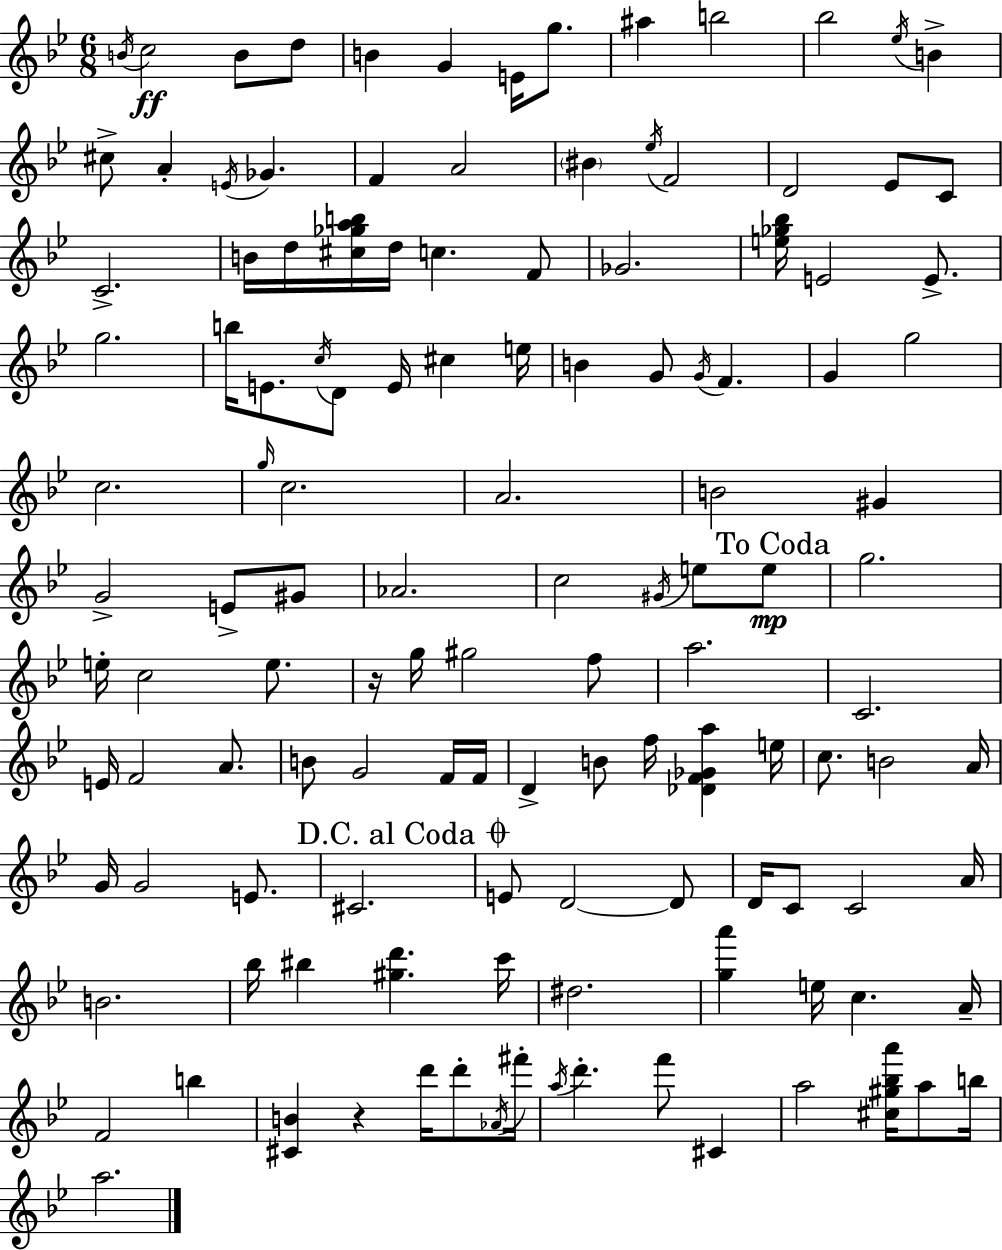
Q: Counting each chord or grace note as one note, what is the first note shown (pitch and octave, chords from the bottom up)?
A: B4